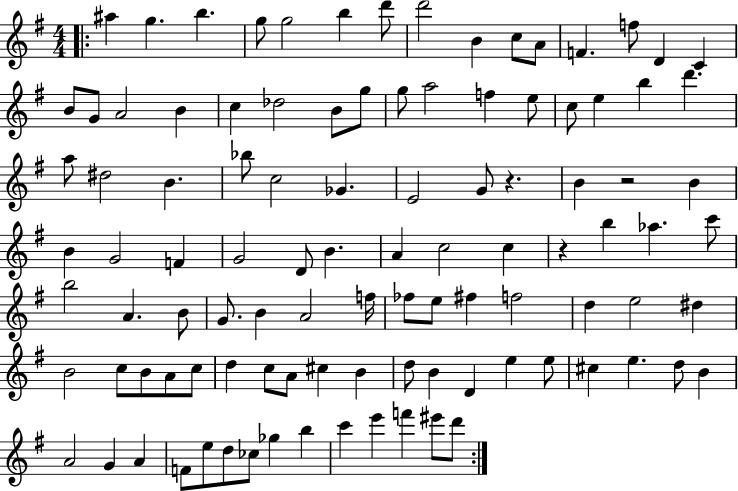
A#5/q G5/q. B5/q. G5/e G5/h B5/q D6/e D6/h B4/q C5/e A4/e F4/q. F5/e D4/q C4/q B4/e G4/e A4/h B4/q C5/q Db5/h B4/e G5/e G5/e A5/h F5/q E5/e C5/e E5/q B5/q D6/q. A5/e D#5/h B4/q. Bb5/e C5/h Gb4/q. E4/h G4/e R/q. B4/q R/h B4/q B4/q G4/h F4/q G4/h D4/e B4/q. A4/q C5/h C5/q R/q B5/q Ab5/q. C6/e B5/h A4/q. B4/e G4/e. B4/q A4/h F5/s Fb5/e E5/e F#5/q F5/h D5/q E5/h D#5/q B4/h C5/e B4/e A4/e C5/e D5/q C5/e A4/e C#5/q B4/q D5/e B4/q D4/q E5/q E5/e C#5/q E5/q. D5/e B4/q A4/h G4/q A4/q F4/e E5/e D5/e Cb5/e Gb5/q B5/q C6/q E6/q F6/q E#6/e D6/e